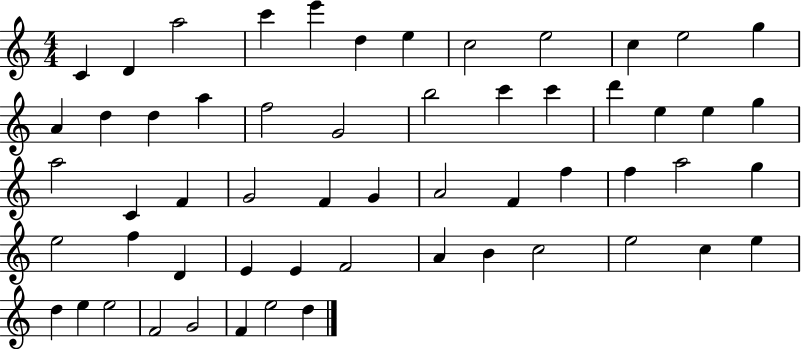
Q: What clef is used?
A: treble